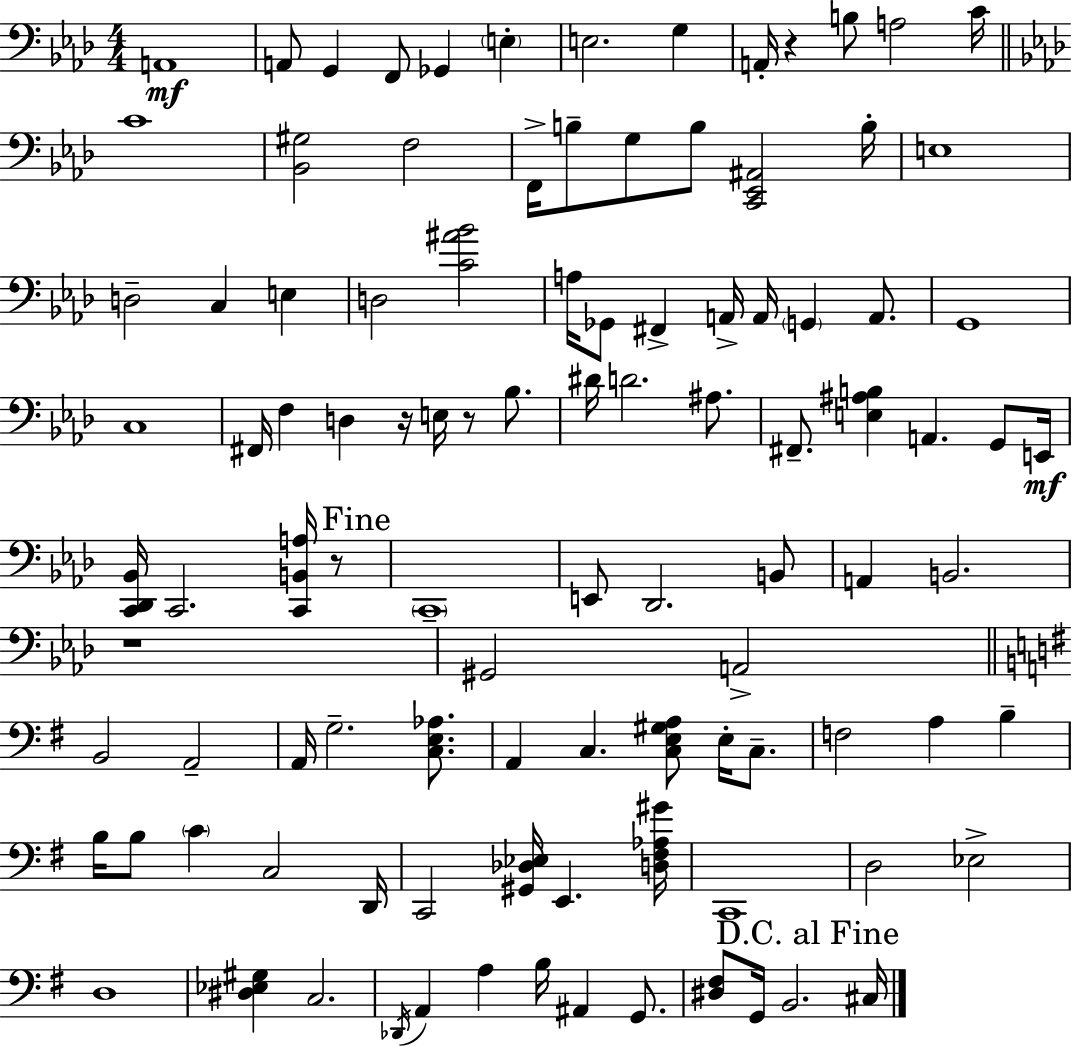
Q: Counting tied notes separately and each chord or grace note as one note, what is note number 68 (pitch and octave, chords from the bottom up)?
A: [C3,E3,G#3,A3]